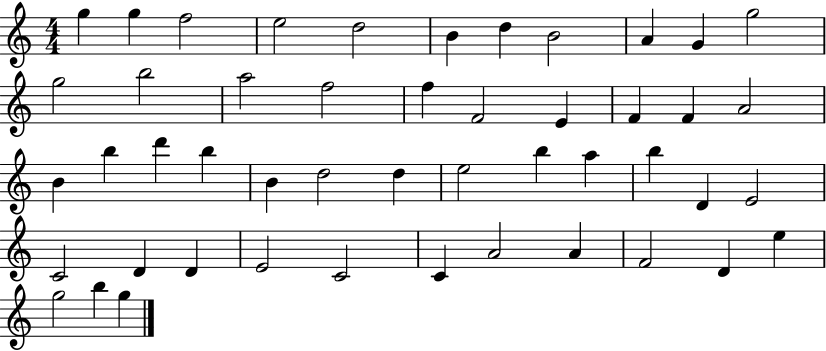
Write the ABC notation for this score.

X:1
T:
M:4/4
L:1/8
K:C
g2 g2 f4 | e4 d4 | B2 d2 B4 | A2 G2 g4 |
g4 b4 | a4 f4 | f2 F4 E2 | F2 F2 A4 |
B2 b2 d'2 b2 | B2 d4 d2 | e4 b2 a2 | b2 D2 E4 |
C4 D2 D2 | E4 C4 | C2 A4 A2 | F4 D2 e2 |
g4 b2 g2 |]